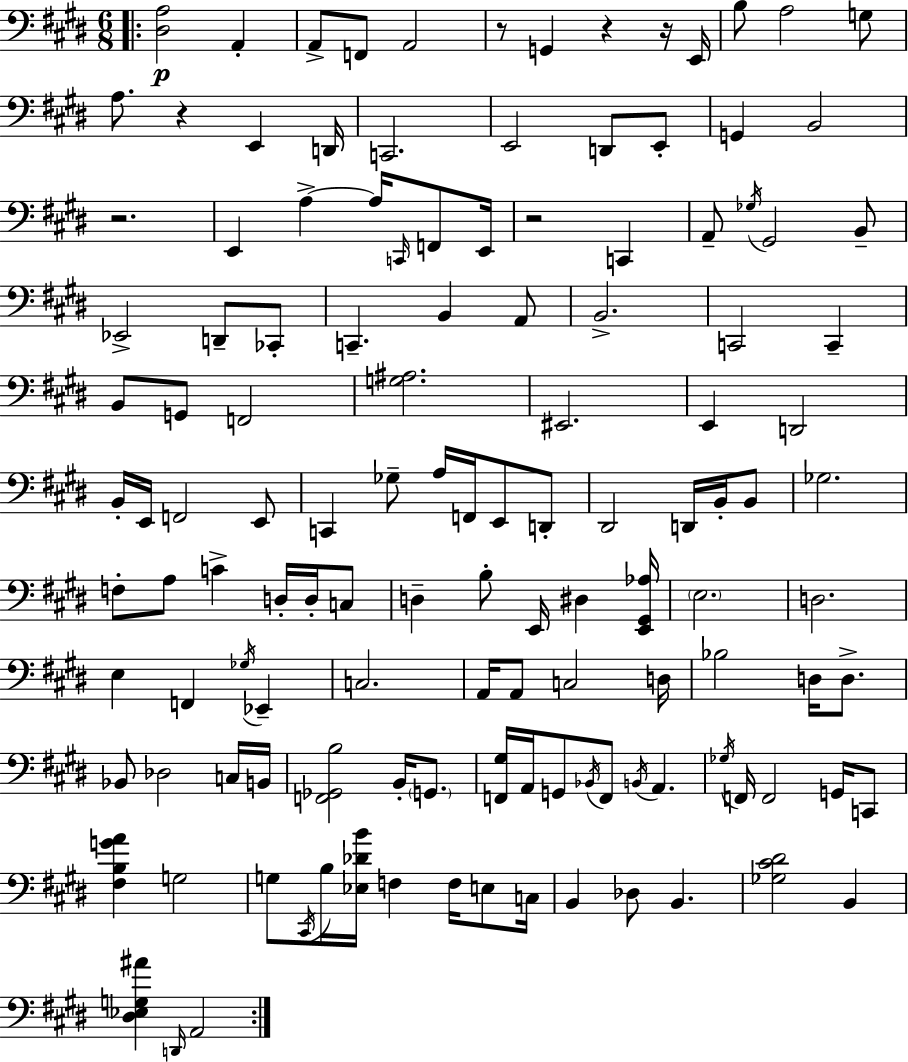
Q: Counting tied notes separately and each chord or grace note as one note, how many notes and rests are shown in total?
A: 129